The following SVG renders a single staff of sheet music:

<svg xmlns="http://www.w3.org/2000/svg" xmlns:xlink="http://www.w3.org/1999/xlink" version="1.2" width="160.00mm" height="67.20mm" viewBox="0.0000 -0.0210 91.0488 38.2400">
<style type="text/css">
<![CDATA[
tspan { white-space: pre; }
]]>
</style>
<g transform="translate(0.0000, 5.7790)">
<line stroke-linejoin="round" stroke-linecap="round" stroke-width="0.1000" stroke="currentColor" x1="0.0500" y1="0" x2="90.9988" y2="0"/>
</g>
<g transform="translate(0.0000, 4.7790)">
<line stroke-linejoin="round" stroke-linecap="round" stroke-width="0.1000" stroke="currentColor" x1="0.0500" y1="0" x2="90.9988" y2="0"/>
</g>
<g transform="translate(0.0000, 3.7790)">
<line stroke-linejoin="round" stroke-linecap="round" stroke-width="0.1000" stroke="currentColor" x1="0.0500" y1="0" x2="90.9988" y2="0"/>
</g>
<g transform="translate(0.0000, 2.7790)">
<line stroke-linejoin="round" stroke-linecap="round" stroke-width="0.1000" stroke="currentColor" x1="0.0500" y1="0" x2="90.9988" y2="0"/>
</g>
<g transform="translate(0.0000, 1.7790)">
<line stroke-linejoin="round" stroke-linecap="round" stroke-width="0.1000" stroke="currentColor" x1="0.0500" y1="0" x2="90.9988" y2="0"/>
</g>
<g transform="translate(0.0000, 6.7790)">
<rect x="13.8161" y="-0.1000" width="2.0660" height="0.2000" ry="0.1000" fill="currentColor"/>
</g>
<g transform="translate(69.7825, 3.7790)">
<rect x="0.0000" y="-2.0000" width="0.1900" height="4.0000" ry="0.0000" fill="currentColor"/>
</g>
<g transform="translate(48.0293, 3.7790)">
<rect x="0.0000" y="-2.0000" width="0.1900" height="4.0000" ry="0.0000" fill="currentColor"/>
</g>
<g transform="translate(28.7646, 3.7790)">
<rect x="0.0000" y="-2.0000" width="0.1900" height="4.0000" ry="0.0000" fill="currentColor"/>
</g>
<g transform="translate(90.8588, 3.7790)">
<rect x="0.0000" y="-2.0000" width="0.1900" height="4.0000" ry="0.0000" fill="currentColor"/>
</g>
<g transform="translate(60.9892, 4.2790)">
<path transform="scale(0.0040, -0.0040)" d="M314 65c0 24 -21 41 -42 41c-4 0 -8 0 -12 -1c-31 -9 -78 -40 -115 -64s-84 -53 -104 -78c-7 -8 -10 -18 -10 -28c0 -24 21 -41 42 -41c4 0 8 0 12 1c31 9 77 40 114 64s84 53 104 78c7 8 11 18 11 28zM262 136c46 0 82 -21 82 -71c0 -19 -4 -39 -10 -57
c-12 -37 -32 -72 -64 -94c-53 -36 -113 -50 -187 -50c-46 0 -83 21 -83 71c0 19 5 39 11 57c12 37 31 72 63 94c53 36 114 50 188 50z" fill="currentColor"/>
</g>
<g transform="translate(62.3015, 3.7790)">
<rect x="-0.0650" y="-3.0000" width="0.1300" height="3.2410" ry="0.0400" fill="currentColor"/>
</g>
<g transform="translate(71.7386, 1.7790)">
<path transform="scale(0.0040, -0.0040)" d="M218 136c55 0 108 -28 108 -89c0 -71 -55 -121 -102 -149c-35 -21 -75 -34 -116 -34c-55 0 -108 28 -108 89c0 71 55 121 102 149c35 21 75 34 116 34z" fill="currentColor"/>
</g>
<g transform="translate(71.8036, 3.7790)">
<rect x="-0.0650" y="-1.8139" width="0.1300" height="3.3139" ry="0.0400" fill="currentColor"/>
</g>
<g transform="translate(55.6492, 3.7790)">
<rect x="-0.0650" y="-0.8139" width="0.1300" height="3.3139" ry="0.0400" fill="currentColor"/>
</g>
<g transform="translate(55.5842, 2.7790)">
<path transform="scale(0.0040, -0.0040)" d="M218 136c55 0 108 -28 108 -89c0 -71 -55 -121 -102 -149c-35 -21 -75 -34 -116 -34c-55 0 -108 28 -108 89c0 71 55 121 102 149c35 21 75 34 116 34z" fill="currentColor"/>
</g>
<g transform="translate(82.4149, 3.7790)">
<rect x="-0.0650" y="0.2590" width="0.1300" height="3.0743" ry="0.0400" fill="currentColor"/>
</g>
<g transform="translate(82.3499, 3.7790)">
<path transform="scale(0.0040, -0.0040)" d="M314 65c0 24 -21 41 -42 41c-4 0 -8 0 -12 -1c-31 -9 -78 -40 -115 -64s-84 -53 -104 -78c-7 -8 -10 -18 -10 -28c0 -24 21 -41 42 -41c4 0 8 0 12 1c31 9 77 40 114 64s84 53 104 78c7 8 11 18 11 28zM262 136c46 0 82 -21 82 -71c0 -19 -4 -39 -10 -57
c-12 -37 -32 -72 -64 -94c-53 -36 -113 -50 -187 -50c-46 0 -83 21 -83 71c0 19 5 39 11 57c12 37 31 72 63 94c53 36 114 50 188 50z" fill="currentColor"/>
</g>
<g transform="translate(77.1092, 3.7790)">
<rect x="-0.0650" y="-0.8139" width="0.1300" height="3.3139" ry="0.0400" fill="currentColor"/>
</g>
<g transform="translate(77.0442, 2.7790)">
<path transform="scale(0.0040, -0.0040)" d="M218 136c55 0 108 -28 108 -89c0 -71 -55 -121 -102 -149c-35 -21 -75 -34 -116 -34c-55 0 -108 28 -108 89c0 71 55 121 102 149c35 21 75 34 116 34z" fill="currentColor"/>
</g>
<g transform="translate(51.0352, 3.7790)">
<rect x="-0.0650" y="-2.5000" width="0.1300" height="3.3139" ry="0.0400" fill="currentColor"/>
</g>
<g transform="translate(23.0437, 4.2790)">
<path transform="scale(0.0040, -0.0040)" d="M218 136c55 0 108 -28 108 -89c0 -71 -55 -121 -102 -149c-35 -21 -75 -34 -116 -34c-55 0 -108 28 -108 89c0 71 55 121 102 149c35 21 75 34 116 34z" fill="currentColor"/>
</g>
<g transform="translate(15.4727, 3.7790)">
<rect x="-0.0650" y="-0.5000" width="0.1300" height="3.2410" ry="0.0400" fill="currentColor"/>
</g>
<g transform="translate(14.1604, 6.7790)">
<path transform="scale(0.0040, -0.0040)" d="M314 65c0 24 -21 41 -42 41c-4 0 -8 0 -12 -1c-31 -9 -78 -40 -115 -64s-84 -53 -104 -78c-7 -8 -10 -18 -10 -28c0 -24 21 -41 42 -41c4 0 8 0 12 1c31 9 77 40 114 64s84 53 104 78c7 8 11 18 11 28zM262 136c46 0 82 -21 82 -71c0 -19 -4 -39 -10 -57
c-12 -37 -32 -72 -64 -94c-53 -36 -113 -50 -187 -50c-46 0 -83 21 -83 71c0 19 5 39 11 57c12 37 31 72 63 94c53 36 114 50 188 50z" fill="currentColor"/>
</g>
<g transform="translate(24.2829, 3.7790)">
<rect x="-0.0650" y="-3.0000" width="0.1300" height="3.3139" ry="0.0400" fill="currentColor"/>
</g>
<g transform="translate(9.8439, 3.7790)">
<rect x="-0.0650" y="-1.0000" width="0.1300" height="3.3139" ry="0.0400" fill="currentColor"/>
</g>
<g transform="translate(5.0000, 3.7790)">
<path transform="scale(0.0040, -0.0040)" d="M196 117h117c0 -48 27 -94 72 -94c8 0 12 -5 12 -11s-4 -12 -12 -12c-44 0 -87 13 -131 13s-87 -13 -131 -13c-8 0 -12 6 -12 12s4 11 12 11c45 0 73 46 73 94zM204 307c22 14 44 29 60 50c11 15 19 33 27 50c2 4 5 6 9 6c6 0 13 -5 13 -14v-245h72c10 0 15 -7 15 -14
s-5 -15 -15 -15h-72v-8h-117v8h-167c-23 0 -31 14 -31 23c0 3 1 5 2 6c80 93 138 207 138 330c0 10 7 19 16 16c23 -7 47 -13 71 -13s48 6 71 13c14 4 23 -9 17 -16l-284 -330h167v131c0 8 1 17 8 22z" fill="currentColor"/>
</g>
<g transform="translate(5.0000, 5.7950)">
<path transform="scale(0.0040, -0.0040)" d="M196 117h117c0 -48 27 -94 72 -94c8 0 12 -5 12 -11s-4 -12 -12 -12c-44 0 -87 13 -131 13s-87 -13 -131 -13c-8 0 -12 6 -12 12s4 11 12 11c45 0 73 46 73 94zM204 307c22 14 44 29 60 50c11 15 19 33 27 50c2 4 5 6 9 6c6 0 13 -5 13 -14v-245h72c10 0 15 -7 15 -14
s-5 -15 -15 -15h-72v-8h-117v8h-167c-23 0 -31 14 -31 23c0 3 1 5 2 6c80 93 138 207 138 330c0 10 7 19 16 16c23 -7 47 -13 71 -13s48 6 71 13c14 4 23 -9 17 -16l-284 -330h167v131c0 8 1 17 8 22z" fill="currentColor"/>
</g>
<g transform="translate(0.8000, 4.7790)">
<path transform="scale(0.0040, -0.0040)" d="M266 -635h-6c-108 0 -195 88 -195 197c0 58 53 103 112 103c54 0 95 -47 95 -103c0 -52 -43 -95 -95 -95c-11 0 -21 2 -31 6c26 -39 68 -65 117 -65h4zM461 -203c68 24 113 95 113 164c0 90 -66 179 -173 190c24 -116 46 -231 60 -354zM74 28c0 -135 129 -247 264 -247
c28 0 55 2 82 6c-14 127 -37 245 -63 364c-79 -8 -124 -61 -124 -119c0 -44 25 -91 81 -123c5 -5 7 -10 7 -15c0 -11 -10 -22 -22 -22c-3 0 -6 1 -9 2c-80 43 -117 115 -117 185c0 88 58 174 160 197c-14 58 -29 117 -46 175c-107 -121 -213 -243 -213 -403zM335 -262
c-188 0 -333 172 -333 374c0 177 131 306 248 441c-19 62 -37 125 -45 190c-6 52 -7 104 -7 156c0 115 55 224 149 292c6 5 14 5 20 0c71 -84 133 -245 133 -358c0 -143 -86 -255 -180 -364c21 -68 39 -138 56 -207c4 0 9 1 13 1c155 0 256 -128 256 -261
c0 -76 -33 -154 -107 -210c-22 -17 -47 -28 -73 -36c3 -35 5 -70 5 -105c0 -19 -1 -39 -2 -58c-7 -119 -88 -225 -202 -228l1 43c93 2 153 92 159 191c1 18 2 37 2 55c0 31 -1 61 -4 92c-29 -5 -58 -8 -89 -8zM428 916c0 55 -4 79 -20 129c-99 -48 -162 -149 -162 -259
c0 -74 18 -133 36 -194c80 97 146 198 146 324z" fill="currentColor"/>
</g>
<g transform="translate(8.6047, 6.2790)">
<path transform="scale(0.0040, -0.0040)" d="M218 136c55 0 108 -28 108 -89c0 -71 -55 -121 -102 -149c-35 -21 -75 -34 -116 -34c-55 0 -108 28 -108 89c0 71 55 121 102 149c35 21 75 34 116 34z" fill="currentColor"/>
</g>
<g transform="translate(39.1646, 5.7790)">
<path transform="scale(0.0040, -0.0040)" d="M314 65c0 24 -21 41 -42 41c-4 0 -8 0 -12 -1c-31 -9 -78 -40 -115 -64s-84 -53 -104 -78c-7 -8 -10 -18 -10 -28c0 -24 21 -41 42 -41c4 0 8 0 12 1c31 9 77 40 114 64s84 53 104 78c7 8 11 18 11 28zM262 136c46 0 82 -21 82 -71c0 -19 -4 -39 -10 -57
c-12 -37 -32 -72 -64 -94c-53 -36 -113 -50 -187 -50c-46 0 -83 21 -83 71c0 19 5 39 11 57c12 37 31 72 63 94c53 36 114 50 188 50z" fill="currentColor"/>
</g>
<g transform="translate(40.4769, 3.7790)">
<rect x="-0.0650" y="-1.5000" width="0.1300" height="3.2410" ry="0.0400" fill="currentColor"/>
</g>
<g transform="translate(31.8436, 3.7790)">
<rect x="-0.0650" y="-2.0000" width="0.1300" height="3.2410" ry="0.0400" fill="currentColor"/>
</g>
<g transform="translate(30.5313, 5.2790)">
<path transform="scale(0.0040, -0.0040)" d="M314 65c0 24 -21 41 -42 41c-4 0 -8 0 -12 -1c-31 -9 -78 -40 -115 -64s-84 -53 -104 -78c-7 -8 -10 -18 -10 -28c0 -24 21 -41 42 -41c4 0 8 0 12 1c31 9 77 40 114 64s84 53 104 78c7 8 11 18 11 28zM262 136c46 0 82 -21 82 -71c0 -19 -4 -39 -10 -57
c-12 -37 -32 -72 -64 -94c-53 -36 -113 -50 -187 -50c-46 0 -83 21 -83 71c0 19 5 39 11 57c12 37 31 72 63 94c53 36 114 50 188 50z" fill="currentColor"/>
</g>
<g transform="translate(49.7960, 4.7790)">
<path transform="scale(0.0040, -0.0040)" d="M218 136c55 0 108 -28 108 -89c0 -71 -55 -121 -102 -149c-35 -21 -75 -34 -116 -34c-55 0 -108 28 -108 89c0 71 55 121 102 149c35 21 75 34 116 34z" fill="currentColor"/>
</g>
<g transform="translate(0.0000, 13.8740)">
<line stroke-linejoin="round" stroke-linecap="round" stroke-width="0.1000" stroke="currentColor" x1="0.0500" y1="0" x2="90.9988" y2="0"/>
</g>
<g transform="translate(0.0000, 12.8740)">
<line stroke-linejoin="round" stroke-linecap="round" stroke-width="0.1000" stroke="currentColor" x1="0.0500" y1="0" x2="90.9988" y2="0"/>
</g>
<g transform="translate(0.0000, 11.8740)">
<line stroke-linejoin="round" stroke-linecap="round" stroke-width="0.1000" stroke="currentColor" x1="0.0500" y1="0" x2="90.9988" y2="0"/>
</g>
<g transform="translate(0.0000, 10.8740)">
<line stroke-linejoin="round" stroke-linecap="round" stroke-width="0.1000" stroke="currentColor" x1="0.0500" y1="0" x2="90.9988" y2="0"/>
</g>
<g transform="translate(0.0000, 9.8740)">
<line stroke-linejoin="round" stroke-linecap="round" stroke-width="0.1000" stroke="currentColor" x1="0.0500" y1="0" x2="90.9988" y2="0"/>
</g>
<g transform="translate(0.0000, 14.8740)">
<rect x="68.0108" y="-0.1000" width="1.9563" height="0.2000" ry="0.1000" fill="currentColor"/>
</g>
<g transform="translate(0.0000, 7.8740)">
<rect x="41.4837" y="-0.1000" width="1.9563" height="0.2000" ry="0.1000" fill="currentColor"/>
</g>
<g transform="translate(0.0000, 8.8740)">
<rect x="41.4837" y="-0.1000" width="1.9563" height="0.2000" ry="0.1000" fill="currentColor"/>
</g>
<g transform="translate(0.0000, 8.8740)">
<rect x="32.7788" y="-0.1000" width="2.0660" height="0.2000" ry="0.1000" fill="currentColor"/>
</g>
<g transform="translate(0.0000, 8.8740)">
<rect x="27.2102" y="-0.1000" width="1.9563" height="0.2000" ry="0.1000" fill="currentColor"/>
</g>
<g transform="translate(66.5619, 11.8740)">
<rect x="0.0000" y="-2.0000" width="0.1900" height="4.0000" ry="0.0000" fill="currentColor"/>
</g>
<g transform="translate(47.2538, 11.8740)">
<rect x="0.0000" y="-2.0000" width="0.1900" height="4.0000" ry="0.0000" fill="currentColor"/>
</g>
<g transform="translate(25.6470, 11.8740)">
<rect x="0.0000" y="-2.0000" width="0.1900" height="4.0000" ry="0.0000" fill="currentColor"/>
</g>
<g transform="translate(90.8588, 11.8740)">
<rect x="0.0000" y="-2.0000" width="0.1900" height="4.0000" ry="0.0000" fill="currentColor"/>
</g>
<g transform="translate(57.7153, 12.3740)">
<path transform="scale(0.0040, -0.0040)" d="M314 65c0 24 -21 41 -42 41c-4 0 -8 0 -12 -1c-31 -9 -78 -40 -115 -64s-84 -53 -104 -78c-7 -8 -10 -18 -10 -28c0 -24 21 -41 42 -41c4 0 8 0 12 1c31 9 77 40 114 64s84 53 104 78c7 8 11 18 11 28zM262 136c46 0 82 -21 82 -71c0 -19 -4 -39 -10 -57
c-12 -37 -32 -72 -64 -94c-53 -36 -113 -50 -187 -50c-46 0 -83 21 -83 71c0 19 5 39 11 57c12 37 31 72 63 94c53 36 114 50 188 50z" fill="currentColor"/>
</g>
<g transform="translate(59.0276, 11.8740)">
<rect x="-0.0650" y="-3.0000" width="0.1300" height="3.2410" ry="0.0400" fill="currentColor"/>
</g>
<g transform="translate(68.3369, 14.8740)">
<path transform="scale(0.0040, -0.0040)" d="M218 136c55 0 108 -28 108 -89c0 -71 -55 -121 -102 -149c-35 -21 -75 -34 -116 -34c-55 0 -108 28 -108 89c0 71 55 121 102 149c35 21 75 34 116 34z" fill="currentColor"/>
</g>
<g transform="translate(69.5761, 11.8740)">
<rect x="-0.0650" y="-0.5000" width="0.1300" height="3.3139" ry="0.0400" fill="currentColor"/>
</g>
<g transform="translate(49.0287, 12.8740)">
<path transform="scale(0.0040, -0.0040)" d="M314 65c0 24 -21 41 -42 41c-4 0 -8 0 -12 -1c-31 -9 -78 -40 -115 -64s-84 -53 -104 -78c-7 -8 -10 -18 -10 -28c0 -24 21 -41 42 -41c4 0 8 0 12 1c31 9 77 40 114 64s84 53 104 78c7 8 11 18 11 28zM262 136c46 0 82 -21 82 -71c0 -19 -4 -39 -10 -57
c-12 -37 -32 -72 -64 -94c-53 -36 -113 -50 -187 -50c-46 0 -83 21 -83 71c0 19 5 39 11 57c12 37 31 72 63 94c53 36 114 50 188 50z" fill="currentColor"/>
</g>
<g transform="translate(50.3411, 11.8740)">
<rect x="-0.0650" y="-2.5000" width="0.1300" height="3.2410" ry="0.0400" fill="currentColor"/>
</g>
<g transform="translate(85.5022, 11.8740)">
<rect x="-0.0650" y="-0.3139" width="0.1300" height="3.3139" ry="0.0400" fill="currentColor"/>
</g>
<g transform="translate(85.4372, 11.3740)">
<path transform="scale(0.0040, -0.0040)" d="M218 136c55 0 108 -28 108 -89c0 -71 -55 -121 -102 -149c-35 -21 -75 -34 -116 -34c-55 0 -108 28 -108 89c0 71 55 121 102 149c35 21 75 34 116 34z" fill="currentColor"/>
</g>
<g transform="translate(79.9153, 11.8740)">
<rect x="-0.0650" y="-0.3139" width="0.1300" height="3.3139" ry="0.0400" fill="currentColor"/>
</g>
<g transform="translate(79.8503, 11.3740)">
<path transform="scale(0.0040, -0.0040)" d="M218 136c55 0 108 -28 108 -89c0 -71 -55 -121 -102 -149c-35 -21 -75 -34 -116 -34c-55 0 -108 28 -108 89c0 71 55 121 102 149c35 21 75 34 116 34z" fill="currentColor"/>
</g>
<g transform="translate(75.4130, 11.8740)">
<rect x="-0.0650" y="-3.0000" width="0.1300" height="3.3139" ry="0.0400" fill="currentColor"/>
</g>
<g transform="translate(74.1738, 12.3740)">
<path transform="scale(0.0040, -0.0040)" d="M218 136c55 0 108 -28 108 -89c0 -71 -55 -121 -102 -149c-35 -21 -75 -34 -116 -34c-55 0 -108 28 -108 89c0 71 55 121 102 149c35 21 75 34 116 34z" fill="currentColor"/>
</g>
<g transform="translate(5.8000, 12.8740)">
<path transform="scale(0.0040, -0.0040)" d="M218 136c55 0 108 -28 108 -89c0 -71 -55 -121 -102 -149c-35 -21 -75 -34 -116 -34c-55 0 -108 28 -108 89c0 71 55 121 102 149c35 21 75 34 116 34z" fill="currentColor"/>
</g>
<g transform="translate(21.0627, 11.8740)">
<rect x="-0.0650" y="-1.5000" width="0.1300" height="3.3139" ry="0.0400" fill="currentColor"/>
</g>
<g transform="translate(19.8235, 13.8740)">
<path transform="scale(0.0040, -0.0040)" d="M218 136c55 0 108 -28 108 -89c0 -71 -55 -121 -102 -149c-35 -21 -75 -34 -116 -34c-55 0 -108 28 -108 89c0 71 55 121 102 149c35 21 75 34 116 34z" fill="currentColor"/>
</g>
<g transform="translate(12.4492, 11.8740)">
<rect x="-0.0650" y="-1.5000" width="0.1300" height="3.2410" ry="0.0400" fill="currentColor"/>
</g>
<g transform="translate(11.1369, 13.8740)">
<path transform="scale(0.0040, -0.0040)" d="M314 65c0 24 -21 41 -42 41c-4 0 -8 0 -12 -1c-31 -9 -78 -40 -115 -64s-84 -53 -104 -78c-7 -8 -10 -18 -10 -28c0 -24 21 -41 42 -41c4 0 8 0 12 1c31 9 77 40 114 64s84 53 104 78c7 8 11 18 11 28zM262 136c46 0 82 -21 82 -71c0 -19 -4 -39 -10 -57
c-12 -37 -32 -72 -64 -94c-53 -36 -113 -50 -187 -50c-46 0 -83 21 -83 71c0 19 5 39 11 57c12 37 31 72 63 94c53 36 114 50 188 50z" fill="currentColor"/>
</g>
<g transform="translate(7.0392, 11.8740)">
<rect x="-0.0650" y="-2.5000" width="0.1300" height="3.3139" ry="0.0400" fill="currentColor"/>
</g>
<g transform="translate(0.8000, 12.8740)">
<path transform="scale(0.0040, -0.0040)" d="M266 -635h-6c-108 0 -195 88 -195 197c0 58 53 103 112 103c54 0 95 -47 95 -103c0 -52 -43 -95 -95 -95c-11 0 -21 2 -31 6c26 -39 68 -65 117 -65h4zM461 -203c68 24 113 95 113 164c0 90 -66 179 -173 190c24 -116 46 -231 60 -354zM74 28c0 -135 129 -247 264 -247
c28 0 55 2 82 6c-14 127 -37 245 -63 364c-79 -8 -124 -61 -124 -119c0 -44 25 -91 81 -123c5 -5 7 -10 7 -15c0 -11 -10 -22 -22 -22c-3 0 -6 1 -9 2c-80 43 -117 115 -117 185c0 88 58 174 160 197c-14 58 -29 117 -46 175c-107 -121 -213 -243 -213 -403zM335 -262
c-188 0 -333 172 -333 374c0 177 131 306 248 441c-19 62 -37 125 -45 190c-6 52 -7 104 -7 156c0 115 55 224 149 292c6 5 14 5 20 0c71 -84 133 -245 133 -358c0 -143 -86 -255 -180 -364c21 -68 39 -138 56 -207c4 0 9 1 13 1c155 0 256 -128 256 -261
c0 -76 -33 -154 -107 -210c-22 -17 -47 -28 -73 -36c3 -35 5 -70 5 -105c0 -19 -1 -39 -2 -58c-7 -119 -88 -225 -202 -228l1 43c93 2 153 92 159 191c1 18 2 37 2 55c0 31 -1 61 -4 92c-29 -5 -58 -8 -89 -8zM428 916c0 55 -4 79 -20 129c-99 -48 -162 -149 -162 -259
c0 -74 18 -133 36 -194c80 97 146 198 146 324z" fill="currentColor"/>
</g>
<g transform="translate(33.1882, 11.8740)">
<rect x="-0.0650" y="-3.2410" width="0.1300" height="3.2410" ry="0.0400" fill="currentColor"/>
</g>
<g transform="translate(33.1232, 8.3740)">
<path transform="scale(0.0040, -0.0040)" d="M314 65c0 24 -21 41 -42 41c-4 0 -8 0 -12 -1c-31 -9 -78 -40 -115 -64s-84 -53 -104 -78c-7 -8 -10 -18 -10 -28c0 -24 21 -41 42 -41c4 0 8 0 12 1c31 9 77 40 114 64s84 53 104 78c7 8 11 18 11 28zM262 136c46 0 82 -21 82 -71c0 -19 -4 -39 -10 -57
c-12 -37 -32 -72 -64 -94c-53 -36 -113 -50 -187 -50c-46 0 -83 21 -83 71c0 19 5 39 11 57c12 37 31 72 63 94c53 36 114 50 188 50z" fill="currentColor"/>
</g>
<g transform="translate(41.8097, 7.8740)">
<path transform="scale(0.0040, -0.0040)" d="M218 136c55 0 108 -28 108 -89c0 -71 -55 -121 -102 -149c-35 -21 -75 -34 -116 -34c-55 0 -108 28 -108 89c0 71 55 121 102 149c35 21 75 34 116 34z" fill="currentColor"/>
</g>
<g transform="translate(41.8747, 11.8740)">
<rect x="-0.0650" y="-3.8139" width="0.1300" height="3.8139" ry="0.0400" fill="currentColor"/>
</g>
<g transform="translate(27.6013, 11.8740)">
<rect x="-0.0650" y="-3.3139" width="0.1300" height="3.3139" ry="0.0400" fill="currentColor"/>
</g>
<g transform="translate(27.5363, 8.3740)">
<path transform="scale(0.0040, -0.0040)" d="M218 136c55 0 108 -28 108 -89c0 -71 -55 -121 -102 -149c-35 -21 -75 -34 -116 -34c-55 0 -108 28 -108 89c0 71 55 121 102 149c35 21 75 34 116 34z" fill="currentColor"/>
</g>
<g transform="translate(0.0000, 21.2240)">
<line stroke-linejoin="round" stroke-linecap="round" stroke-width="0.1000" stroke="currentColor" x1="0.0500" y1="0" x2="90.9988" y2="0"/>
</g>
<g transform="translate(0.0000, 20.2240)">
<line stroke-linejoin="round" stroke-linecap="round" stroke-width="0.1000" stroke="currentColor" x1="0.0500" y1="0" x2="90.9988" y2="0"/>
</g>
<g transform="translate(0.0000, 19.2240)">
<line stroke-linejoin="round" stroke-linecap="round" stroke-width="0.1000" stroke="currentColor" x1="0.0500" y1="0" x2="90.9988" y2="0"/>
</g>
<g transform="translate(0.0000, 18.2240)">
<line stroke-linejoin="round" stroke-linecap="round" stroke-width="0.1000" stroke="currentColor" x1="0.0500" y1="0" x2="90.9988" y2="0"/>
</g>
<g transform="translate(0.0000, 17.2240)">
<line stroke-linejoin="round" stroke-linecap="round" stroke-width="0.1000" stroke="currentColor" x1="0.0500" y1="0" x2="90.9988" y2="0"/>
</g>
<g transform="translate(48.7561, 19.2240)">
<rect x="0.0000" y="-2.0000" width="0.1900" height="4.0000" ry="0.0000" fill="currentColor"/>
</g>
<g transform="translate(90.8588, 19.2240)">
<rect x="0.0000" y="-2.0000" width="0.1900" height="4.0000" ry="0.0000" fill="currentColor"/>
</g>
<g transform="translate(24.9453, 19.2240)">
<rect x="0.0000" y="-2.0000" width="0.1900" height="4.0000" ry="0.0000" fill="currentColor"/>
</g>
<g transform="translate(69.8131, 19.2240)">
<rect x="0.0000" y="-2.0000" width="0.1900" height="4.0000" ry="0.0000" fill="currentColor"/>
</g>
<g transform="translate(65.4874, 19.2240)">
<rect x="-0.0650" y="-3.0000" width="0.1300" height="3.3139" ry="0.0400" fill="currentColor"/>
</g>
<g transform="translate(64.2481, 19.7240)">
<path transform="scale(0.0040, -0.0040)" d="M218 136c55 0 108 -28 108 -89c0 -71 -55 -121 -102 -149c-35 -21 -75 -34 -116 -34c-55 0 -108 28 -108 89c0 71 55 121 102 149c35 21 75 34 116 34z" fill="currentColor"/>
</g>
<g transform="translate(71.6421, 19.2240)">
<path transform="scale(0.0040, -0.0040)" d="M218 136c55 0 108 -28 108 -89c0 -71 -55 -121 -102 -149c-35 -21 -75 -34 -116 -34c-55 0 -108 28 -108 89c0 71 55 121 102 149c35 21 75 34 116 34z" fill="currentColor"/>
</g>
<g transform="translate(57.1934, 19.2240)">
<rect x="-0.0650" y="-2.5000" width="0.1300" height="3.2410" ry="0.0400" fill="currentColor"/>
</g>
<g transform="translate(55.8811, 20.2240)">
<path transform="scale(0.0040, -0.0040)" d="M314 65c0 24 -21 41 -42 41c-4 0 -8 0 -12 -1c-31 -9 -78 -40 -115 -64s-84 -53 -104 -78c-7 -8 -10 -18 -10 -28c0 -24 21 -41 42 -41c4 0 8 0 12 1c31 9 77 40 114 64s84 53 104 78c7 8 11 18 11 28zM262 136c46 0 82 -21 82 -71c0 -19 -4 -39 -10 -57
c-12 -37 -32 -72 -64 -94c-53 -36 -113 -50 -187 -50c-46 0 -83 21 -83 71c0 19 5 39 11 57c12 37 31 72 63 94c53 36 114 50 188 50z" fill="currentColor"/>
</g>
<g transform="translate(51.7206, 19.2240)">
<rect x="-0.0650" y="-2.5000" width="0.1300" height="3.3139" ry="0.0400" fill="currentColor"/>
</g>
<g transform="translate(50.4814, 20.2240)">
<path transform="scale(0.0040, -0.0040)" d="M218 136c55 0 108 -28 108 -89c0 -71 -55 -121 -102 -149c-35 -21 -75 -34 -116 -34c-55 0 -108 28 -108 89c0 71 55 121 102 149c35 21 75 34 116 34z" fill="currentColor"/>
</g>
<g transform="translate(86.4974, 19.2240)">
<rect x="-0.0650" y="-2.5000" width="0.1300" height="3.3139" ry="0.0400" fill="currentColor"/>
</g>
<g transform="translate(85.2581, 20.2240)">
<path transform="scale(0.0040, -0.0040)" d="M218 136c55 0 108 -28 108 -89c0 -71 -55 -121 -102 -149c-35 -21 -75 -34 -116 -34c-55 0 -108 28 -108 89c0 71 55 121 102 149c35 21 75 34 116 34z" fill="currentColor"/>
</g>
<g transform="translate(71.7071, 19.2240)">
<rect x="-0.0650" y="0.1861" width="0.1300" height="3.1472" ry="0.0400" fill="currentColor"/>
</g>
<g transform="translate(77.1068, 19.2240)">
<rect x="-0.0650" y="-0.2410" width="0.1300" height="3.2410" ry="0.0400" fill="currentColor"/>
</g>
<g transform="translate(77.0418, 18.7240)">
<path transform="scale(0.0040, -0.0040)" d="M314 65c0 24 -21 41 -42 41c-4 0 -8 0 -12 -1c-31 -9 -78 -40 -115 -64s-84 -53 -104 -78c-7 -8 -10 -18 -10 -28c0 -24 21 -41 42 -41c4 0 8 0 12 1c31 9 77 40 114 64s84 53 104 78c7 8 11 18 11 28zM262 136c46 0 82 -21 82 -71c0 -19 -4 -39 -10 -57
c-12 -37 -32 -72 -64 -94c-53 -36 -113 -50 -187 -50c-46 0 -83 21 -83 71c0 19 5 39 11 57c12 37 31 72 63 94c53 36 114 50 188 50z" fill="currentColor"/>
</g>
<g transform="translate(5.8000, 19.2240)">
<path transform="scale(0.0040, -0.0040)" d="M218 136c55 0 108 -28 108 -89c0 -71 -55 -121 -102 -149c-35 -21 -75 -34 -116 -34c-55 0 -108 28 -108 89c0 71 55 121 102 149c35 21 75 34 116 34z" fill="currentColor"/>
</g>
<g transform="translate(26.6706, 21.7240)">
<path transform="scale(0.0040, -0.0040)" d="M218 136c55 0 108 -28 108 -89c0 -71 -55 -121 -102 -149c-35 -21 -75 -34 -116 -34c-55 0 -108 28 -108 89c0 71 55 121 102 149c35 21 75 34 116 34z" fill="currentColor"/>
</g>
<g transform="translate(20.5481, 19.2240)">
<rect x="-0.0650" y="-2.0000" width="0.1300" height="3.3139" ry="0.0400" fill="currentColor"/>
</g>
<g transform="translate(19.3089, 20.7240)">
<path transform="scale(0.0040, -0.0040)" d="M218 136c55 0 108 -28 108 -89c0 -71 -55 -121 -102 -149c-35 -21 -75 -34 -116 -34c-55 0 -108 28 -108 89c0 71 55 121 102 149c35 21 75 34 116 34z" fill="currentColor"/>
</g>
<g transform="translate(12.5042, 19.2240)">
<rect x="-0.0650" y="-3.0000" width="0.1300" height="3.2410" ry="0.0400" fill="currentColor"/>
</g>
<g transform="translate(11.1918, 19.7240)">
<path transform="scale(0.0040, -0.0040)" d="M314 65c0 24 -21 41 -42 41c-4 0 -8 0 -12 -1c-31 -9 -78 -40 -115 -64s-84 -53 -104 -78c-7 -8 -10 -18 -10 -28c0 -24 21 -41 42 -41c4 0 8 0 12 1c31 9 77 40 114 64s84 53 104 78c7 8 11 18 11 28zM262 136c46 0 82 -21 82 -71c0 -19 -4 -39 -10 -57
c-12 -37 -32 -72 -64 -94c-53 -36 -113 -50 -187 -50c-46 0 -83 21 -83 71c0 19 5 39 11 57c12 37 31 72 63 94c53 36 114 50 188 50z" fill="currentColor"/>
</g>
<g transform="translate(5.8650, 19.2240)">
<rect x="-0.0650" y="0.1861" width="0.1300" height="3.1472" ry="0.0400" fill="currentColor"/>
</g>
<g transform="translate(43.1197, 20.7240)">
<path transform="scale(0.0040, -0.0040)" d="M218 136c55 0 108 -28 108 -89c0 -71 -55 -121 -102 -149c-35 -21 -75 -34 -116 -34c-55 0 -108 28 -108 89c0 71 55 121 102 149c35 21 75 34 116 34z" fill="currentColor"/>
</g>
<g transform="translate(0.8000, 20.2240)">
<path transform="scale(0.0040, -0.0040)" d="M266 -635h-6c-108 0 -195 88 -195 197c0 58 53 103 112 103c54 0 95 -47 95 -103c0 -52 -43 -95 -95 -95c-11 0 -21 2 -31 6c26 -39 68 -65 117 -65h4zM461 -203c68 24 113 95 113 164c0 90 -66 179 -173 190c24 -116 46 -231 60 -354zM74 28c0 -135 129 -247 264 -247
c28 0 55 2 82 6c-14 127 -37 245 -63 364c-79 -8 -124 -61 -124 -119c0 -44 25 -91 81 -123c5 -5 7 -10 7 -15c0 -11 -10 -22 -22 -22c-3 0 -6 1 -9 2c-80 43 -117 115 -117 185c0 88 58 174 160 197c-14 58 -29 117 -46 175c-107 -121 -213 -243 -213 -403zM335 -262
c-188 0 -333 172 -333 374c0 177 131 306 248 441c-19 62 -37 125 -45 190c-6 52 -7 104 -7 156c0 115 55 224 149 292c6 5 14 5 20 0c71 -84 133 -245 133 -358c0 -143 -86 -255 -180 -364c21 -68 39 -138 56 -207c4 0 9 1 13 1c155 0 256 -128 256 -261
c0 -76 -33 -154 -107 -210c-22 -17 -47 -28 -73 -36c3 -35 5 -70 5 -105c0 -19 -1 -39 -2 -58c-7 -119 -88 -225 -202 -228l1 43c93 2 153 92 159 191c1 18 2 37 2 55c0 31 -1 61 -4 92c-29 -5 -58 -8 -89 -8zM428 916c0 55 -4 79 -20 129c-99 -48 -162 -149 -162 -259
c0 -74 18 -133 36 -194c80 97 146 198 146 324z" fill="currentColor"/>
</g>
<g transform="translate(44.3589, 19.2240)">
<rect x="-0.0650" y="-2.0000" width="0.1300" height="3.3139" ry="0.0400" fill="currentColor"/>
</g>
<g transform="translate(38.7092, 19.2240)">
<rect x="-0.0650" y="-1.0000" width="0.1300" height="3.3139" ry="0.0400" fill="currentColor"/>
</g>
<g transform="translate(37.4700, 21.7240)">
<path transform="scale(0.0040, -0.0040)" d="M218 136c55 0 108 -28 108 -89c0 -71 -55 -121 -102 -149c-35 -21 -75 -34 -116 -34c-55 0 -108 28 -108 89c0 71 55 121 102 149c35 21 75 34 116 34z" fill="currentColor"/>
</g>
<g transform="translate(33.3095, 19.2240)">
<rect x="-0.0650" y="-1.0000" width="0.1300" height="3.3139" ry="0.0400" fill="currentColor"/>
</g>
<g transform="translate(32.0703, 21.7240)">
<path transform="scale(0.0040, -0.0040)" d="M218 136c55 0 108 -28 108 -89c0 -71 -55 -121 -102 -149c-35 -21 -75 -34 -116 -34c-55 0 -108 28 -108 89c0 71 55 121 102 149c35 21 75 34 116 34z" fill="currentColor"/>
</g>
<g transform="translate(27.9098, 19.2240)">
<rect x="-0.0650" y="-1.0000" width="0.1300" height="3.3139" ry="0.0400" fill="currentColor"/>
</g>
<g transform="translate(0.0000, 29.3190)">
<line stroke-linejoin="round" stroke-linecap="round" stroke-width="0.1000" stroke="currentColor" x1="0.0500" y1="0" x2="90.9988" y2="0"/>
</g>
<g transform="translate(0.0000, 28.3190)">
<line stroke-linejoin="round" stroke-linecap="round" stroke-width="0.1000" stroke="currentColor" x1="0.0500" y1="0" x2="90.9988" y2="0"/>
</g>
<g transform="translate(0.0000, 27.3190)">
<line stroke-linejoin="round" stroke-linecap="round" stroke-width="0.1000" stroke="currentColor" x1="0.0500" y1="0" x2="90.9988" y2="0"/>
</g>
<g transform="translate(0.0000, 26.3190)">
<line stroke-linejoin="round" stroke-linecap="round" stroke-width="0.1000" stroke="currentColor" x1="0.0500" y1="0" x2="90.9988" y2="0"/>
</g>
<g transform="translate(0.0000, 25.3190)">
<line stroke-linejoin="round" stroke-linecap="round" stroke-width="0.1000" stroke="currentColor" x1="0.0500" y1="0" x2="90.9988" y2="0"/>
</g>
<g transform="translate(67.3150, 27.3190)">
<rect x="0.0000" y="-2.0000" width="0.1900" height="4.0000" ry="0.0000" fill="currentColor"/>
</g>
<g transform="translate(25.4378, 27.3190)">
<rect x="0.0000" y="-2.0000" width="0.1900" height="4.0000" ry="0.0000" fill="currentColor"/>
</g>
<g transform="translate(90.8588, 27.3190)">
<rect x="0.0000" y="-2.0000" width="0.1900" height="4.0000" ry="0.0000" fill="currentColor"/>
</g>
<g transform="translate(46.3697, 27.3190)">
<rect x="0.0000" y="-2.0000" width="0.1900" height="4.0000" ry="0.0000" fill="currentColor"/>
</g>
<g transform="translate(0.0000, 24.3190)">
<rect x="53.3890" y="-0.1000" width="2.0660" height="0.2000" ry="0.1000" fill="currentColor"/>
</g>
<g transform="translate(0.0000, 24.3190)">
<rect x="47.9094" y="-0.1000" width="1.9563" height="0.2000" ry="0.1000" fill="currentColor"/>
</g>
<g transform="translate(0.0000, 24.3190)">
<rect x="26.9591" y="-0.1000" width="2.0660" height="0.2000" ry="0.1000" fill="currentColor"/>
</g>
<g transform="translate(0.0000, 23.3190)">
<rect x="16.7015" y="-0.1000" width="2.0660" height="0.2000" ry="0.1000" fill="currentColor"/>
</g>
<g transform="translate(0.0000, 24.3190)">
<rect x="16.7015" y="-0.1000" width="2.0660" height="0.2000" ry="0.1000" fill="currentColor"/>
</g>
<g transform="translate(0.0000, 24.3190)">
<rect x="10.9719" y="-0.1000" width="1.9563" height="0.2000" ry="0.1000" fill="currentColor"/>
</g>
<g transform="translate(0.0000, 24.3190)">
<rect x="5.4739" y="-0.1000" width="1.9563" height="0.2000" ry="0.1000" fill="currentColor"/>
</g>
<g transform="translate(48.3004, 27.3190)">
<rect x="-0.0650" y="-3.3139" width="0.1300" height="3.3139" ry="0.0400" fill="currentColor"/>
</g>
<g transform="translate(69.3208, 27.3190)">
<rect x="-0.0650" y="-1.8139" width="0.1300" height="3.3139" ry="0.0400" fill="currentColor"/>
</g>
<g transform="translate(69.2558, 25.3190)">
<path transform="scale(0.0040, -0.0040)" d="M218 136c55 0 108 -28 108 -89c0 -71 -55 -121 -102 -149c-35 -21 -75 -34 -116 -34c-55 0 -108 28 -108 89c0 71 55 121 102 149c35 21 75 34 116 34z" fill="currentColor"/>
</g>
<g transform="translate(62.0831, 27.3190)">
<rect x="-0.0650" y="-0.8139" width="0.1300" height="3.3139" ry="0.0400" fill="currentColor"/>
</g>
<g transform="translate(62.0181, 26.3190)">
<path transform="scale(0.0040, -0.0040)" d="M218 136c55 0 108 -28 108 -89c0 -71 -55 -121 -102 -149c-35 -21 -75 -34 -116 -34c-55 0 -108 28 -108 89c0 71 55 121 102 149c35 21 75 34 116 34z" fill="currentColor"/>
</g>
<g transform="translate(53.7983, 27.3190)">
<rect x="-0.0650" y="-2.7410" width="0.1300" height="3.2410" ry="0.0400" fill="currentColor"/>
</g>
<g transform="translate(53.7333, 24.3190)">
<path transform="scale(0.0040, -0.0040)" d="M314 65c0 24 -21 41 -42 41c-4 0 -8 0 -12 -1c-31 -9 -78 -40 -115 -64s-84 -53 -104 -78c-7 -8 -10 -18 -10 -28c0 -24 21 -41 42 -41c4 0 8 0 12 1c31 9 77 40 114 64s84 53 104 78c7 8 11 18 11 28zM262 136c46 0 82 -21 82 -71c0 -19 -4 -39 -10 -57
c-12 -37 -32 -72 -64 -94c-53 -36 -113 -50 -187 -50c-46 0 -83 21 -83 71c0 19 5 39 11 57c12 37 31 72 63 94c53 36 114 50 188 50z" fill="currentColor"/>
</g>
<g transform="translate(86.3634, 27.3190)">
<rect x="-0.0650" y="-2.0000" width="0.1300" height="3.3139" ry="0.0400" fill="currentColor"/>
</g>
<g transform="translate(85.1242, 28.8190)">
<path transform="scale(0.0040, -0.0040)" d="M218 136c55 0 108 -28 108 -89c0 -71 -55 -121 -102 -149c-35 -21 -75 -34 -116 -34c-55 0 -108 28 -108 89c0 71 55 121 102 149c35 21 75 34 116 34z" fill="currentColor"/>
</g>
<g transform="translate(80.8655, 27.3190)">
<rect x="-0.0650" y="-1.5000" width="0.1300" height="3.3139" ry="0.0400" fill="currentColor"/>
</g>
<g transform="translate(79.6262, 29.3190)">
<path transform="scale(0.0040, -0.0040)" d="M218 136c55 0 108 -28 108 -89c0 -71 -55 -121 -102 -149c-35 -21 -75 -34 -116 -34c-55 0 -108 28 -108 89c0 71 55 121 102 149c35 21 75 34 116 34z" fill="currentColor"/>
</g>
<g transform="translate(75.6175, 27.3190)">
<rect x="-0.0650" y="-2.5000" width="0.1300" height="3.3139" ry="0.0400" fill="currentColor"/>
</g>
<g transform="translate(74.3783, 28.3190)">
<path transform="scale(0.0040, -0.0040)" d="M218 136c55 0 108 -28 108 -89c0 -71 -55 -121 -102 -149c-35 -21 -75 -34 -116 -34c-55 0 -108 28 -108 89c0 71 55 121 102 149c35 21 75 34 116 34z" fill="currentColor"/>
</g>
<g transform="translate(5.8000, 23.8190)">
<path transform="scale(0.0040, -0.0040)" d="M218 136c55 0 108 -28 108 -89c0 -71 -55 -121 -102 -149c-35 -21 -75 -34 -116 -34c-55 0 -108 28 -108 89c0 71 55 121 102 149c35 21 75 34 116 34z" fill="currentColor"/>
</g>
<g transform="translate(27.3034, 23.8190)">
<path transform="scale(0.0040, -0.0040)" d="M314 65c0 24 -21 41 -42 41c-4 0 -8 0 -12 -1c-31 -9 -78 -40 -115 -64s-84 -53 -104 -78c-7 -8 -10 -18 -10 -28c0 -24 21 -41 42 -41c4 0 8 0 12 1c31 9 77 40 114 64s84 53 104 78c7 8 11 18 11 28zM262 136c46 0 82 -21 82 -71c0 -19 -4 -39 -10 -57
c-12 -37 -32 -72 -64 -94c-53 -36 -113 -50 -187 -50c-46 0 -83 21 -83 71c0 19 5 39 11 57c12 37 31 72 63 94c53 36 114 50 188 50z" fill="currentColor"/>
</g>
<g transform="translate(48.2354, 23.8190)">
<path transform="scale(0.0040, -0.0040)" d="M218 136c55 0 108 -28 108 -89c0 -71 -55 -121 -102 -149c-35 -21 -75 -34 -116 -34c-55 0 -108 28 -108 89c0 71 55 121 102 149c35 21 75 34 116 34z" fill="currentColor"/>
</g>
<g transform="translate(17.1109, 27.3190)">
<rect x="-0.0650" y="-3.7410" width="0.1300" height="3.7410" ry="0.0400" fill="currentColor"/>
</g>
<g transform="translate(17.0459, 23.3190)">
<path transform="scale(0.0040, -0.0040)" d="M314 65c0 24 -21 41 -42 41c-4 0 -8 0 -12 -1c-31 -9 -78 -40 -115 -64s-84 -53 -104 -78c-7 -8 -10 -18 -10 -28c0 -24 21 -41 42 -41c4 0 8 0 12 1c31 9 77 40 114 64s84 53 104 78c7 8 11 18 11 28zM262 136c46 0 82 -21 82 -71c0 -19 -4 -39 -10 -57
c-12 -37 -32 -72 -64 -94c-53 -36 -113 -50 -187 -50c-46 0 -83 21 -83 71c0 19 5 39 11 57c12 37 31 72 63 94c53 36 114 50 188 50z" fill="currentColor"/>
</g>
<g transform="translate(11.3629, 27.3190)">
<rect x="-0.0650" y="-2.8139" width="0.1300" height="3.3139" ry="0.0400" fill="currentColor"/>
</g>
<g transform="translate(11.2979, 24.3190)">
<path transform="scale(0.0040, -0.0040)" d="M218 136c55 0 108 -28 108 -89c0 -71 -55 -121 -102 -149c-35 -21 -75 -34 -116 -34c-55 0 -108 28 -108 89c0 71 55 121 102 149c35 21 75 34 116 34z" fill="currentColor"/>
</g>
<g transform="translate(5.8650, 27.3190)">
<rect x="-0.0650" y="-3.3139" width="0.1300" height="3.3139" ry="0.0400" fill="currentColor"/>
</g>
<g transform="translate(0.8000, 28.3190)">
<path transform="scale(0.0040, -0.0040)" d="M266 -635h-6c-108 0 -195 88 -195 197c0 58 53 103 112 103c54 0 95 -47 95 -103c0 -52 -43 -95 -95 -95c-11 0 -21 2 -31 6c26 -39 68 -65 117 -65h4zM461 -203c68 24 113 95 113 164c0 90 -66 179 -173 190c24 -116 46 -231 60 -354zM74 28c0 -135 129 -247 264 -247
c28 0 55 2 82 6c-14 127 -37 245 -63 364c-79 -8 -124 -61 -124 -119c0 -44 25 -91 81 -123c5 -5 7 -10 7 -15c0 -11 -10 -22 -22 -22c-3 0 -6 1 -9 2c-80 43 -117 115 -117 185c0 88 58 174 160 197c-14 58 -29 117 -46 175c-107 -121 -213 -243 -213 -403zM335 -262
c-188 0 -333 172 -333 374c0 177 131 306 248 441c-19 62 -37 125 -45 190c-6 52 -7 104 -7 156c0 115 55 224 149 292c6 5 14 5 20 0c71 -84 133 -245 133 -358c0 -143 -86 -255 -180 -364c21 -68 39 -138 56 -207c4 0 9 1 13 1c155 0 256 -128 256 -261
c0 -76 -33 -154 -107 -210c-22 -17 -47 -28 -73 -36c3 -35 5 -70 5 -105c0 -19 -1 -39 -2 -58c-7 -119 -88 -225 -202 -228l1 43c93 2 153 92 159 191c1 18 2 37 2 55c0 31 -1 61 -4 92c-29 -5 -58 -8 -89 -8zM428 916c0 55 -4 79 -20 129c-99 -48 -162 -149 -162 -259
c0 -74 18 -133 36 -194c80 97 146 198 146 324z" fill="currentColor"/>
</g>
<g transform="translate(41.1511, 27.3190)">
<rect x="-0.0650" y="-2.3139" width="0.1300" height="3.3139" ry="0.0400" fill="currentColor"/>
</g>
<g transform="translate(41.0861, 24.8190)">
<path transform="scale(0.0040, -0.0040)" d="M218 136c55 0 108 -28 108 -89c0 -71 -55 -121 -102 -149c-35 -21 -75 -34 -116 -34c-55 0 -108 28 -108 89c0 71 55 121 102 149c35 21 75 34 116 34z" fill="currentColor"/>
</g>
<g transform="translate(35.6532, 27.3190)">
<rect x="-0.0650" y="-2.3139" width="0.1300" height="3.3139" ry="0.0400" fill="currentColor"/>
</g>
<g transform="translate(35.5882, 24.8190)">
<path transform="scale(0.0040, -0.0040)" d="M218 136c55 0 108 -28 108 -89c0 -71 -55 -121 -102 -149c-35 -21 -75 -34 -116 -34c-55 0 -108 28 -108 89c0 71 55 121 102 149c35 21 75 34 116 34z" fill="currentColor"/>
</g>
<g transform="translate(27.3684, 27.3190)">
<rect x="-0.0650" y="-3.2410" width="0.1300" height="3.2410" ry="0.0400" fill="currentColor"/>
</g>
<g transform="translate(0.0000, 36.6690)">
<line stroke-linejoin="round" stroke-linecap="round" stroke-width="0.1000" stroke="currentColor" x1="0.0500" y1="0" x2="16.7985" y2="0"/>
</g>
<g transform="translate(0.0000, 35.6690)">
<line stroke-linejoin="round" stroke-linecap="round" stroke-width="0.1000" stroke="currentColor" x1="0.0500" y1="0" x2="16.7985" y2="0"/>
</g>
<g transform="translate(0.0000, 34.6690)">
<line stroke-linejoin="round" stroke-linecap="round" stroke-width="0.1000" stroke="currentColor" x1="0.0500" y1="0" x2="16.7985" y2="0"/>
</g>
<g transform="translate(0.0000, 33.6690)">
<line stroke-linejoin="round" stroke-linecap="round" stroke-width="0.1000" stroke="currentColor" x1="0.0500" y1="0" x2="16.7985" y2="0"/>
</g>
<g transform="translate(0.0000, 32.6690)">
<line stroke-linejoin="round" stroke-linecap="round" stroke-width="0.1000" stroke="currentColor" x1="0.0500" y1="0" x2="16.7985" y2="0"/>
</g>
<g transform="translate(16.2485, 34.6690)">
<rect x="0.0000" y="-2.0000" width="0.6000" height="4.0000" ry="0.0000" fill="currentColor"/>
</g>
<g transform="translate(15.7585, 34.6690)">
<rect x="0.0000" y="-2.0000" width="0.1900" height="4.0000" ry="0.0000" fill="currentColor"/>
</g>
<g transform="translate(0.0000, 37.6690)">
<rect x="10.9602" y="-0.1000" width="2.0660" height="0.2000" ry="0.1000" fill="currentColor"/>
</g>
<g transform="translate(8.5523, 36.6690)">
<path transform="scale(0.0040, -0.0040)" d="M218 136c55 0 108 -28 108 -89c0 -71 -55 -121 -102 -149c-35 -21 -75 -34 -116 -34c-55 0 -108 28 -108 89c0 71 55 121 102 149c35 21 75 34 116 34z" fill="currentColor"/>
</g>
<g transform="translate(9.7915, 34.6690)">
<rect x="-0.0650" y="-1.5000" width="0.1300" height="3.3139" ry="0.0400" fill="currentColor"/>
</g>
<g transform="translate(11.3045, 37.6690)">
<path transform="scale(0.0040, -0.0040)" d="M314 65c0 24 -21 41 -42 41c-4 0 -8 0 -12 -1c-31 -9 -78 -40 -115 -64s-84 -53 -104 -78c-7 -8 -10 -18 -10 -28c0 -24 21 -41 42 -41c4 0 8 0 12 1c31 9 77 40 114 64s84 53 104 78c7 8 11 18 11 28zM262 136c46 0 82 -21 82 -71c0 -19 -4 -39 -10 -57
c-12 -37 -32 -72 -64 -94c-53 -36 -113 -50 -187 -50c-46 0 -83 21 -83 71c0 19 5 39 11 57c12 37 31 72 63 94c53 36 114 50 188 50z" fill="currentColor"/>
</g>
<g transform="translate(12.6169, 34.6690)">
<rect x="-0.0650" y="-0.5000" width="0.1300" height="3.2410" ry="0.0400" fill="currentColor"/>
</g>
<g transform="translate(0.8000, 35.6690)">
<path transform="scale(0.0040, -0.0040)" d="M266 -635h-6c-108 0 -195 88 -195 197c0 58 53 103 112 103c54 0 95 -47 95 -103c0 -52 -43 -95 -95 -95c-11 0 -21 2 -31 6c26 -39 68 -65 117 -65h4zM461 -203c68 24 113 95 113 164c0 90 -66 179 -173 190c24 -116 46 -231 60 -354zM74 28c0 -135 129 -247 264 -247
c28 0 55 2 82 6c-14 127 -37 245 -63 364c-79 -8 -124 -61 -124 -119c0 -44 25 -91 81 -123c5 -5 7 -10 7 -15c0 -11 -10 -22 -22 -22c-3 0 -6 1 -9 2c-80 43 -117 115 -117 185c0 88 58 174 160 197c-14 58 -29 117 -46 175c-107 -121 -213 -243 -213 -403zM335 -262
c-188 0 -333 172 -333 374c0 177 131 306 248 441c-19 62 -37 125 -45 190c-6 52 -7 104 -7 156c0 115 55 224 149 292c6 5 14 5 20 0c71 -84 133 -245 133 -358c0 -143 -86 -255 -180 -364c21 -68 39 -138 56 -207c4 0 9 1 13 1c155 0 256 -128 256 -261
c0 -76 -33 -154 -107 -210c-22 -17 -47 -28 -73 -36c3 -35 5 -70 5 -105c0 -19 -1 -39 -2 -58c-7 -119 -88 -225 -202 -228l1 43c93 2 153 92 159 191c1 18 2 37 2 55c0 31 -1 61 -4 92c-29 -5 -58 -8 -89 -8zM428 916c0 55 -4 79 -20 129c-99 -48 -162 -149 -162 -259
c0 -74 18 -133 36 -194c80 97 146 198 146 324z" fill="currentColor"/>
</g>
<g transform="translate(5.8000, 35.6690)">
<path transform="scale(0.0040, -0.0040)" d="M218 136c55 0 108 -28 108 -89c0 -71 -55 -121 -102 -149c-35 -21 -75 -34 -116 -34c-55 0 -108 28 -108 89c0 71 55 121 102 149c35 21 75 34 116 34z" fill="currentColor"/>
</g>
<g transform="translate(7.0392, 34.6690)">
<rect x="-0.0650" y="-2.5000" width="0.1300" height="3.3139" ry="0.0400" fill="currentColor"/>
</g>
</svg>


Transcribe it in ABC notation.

X:1
T:
M:4/4
L:1/8
K:C
D2 C4 A2 | F4 E4 | G2 d2 A4 | f2 d2 B4 |
G2 E4 E2 | b2 b4 c'2 | G4 A4 | C2 A2 c2 c2 |
B2 A4 F2 | D2 D2 D2 F2 | G2 G4 A2 | B2 c4 G2 |
b2 a2 c'4 | b4 g2 g2 | b2 a4 d2 | f2 G2 E2 F2 |
G2 E2 C4 |]